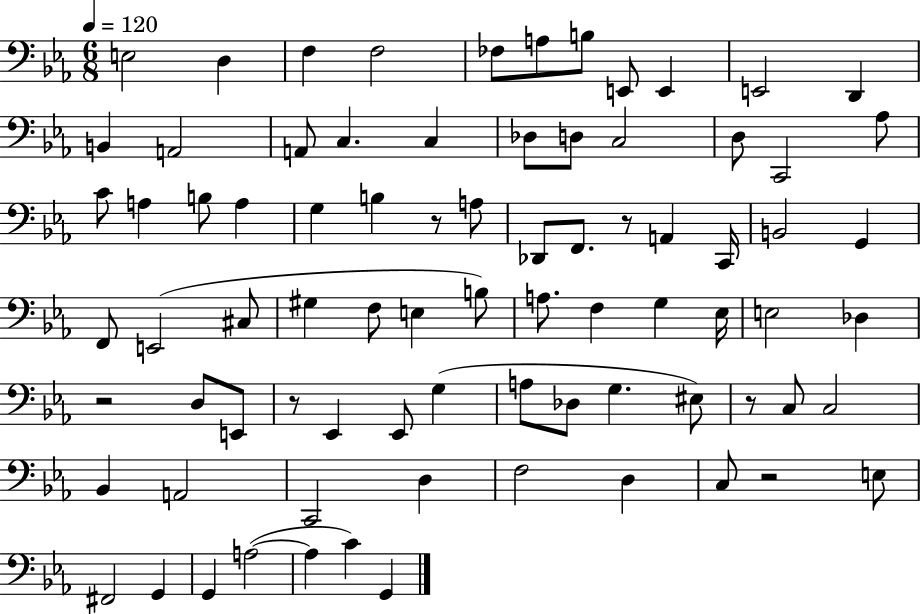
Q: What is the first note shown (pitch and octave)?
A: E3